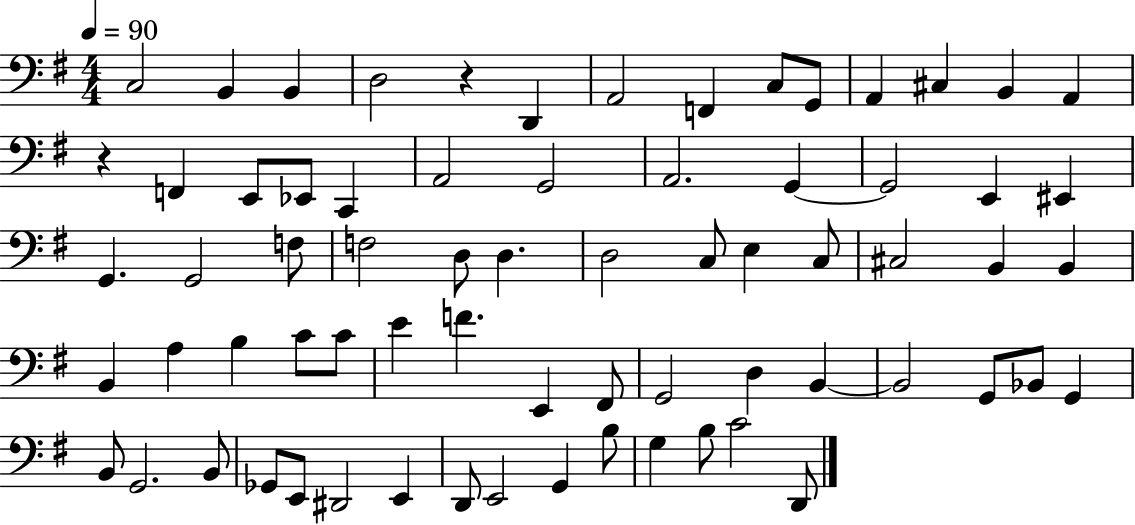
X:1
T:
M:4/4
L:1/8
Q:1/4=90
K:G clef=bass
C,4 B,,2 B,,2 | D,4 z2 D,,2 | A,,4 =F,,2 C, G,, | A,,2 ^C,2 B,,2 A,,2 |
z2 =F,,2 E,, _E,, C,,2 | A,,4 G,,4 | A,,6 G,,2- | G,,4 E,,2 ^E,,2 |
G,,3 G,,4 =F, | =F,4 D, D,3 | D,4 C, E,2 C, | ^C,4 B,,2 B,,2 |
B,,2 A,2 B,2 C C | E2 =F3 E,,2 ^F,, | G,,4 D,2 B,,2- | B,,4 G,, _B,, G,,2 |
B,, G,,6 B,, | _G,, E,, ^D,,4 E,,2 | D,, E,,4 G,,2 B, | G,2 B, C4 D,, |]